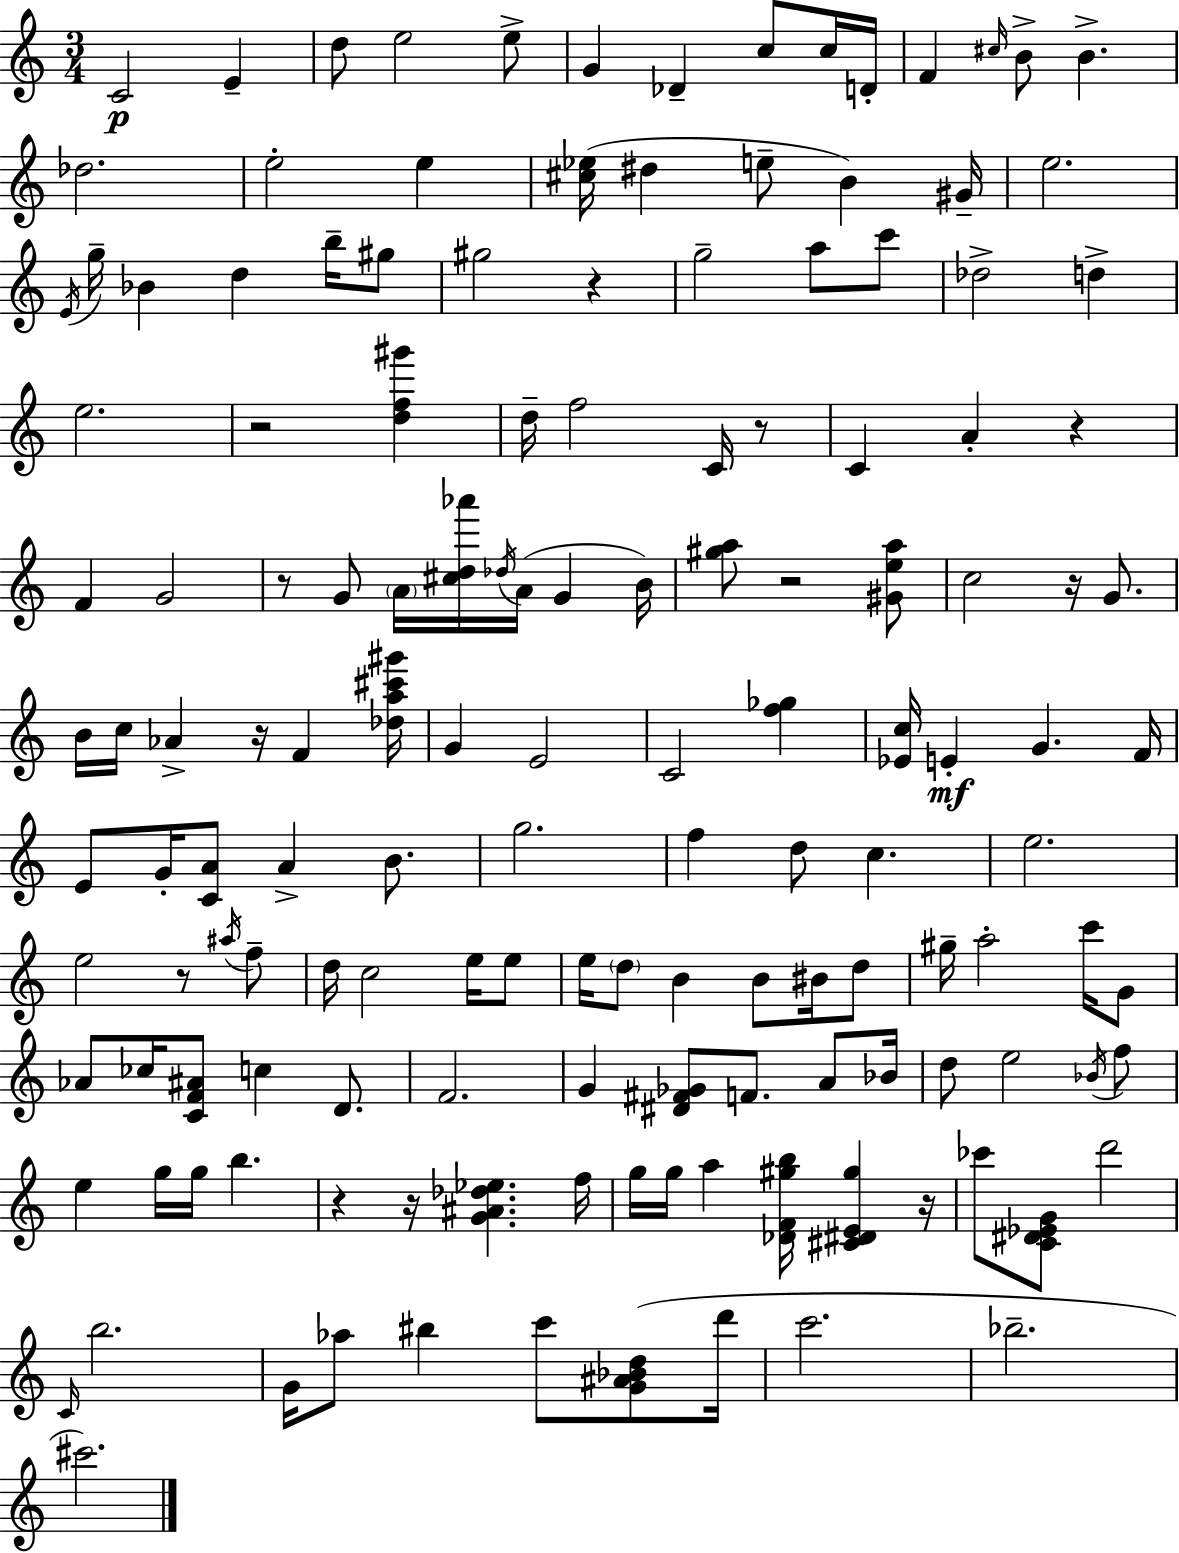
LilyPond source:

{
  \clef treble
  \numericTimeSignature
  \time 3/4
  \key c \major
  c'2\p e'4-- | d''8 e''2 e''8-> | g'4 des'4-- c''8 c''16 d'16-. | f'4 \grace { cis''16 } b'8-> b'4.-> | \break des''2. | e''2-. e''4 | <cis'' ees''>16( dis''4 e''8-- b'4) gis'16-- | e''2. | \break \acciaccatura { e'16 } g''16-- bes'4 d''4 b''16-- gis''8 | gis''2 r4 | g''2-- a''8 c'''8 | des''2-> d''4-> | \break e''2. | r2 <d'' f'' gis'''>4 | d''16-- f''2 c'16 r8 | c'4 a'4-. r4 | \break f'4 g'2 | r8 g'8 \parenthesize a'16 <cis'' d'' aes'''>16 \acciaccatura { des''16 } a'16( g'4 b'16) | <gis'' a''>8 r2 <gis' e'' a''>8 | c''2 r16 g'8. | \break b'16 c''16 aes'4-> r16 f'4 <des'' a'' cis''' gis'''>16 | g'4 e'2 | c'2 <f'' ges''>4 | <ees' c''>16 e'4-.\mf g'4. f'16 | \break e'8 g'16-. <c' a'>8 a'4-> b'8. | g''2. | f''4 d''8 c''4. | e''2. | \break e''2 r8 \acciaccatura { ais''16 } f''8-- | d''16 c''2 e''16 e''8 | e''16 \parenthesize d''8 b'4 b'8 bis'16 d''8 | gis''16-- a''2-. c'''16 g'8 | \break aes'8 ces''16 <c' f' ais'>8 c''4 d'8. | f'2. | g'4 <dis' fis' ges'>8 f'8. a'8 bes'16 | d''8 e''2 \acciaccatura { bes'16 } f''8 | \break e''4 g''16 g''16 b''4. | r4 r16 <g' ais' des'' ees''>4. f''16 | g''16 g''16 a''4 <des' f' gis'' b''>16 <cis' dis' e' gis''>4 r16 | ces'''8 <c' dis' ees' g'>8 d'''2 | \break \grace { c'16 } b''2. | g'16 aes''8 bis''4 c'''8 <g' ais' bes' d''>8( d'''16 | c'''2. | bes''2.-- | \break cis'''2.) | \bar "|."
}